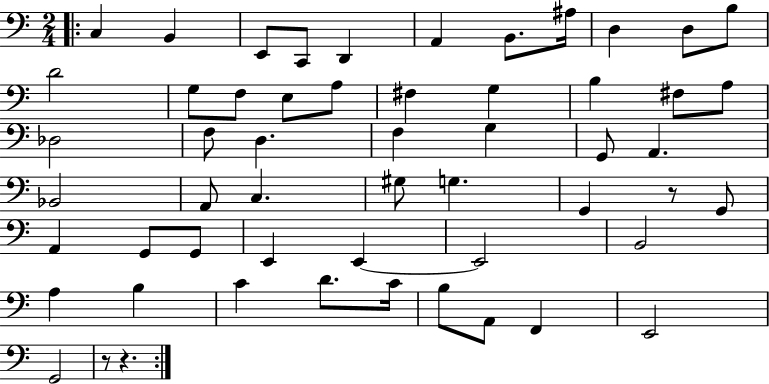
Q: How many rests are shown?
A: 3